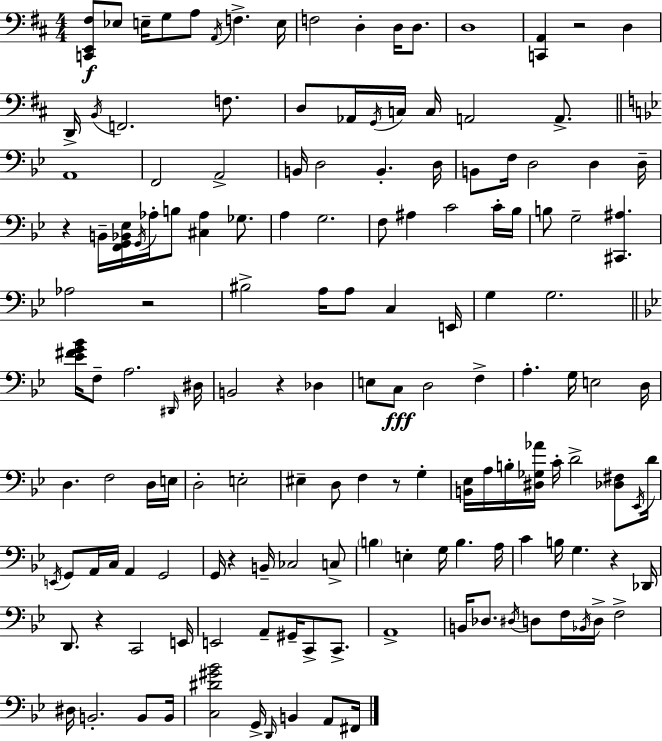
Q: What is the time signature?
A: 4/4